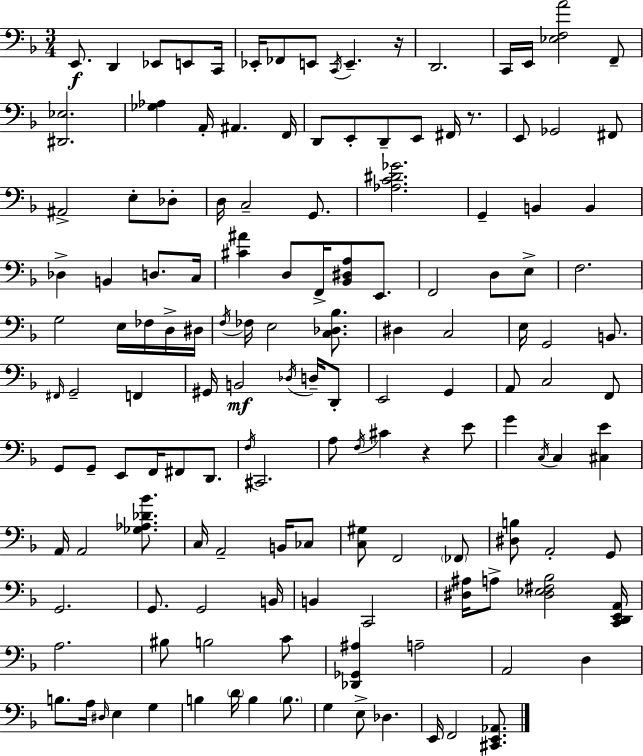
E2/e. D2/q Eb2/e E2/e C2/s Eb2/s Fb2/e E2/e {C2/s} E2/q. R/s D2/h. C2/s E2/s [Eb3,F3,A4]/h F2/e [D#2,Eb3]/h. [Gb3,Ab3]/q A2/s A#2/q. F2/s D2/e E2/e D2/e E2/e F#2/s R/e. E2/e Gb2/h F#2/e A#2/h E3/e Db3/e D3/s C3/h G2/e. [Ab3,C4,D#4,Gb4]/h. G2/q B2/q B2/q Db3/q B2/q D3/e. C3/s [C#4,A#4]/q D3/e F2/s [Bb2,D#3,A3]/e E2/e. F2/h D3/e E3/e F3/h. G3/h E3/s Fb3/s D3/s D#3/s {F3/s} Fb3/s E3/h [C3,Db3,Bb3]/e. D#3/q C3/h E3/s G2/h B2/e. {F#2/s} G2/h F2/q G#2/s B2/h {Db3/s} D3/s D2/e E2/h G2/q A2/e C3/h F2/e G2/e G2/e E2/e F2/s F#2/e D2/e. {F3/s} C#2/h. A3/e {F3/s} C#4/q R/q E4/e G4/q {C3/s} C3/q [C#3,E4]/q A2/s A2/h [Gb3,Ab3,Db4,Bb4]/e. C3/s A2/h B2/s Cb3/e [C3,G#3]/e F2/h Fb2/e [D#3,B3]/e A2/h G2/e G2/h. G2/e. G2/h B2/s B2/q C2/h [D#3,A#3]/s A3/e [D#3,Eb3,F#3,Bb3]/h [C2,D2,E2,A2]/s A3/h. B#3/e B3/h C4/e [Db2,Gb2,A#3]/q A3/h A2/h D3/q B3/e. A3/s {D#3/s} E3/q G3/q B3/q D4/s B3/q B3/e. G3/q E3/e Db3/q. E2/s F2/h [C#2,E2,Ab2]/e.